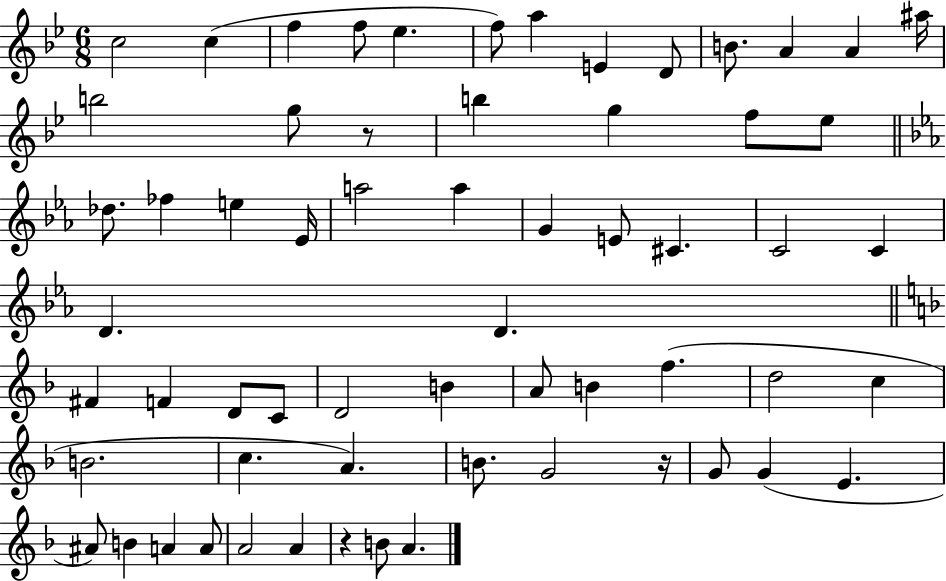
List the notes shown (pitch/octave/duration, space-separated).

C5/h C5/q F5/q F5/e Eb5/q. F5/e A5/q E4/q D4/e B4/e. A4/q A4/q A#5/s B5/h G5/e R/e B5/q G5/q F5/e Eb5/e Db5/e. Fb5/q E5/q Eb4/s A5/h A5/q G4/q E4/e C#4/q. C4/h C4/q D4/q. D4/q. F#4/q F4/q D4/e C4/e D4/h B4/q A4/e B4/q F5/q. D5/h C5/q B4/h. C5/q. A4/q. B4/e. G4/h R/s G4/e G4/q E4/q. A#4/e B4/q A4/q A4/e A4/h A4/q R/q B4/e A4/q.